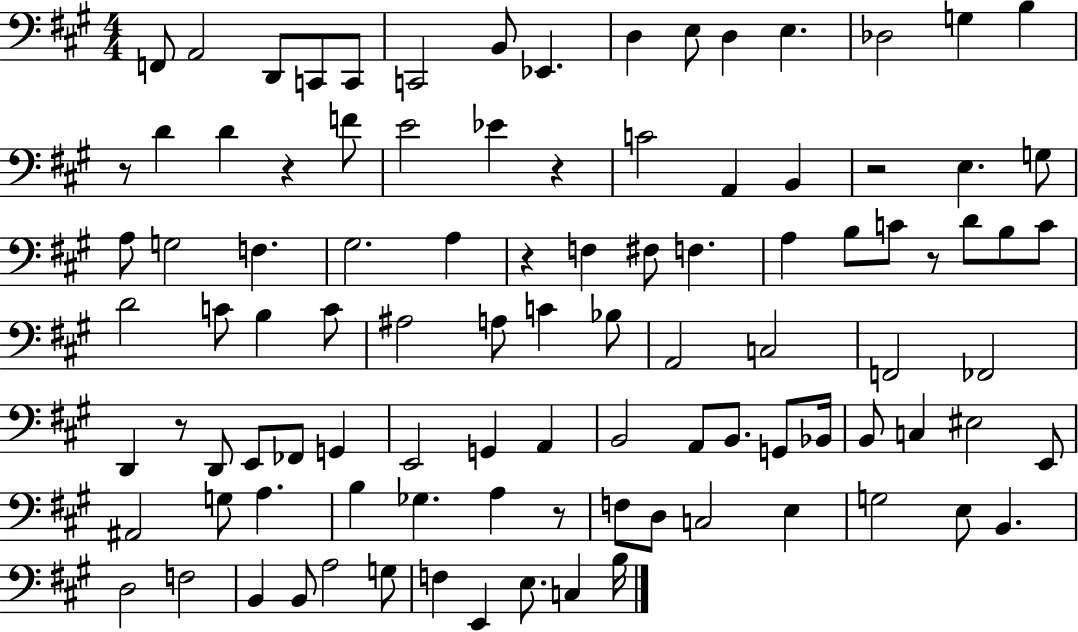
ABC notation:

X:1
T:
M:4/4
L:1/8
K:A clef=bass
=F,, A,,4 D,, =C,, =C,, | =C,,4 B,, _E,,3 | D,2 E, D,2 E,3 | _D,4 =G,2 B,2 |
z D2 D2 z2 =F | E4 _E2 z2 | =C4 A,,2 B,,2 | z4 E,3 =G, |
A, =G,4 =F,3 | G,6 A,2 | z2 =F,2 ^F, =F,3 | A,2 B, =C z D B, =C |
D4 =C B,2 =C | ^A,4 =A, =C2 _B, | A,,4 =C,4 | =F,,4 _F,,4 |
D,,2 z D,, E,, _F,, =G,,2 | E,,4 =G,,2 A,,2 | B,,4 A,, B,,3/2 =G,, _B,,/2 | B,, =C,2 ^E,4 =E,, |
^A,,4 =G, =A,3 | B,2 _G,3 A,2 z | =F, D, =C,4 E,2 | =G,4 E, B,,3 |
D,4 =F,4 | B,,2 B,, A,4 =G, | =F,2 E,,2 E,3/2 =C,2 B,/2 |]